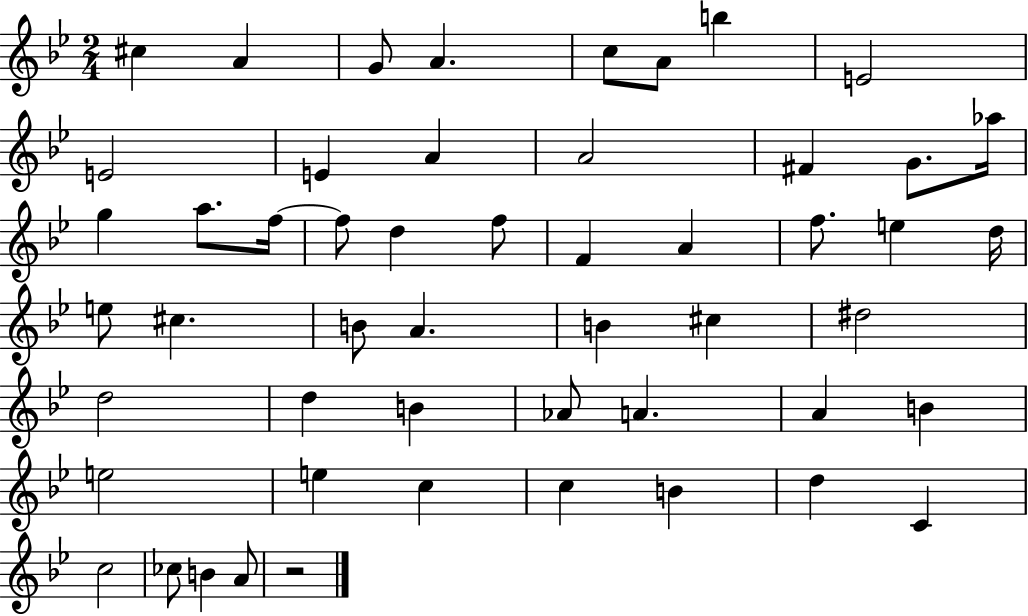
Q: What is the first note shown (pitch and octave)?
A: C#5